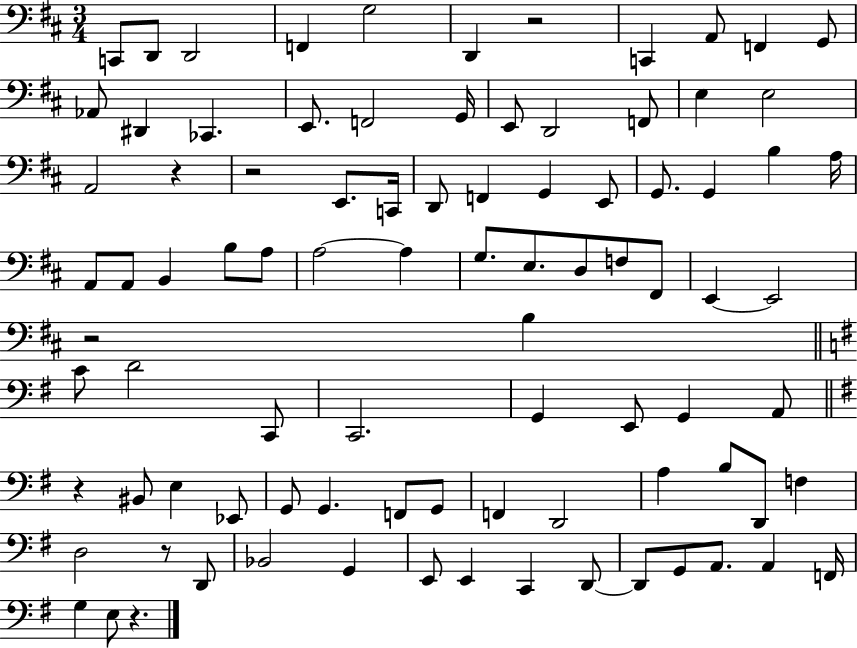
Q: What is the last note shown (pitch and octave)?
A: E3